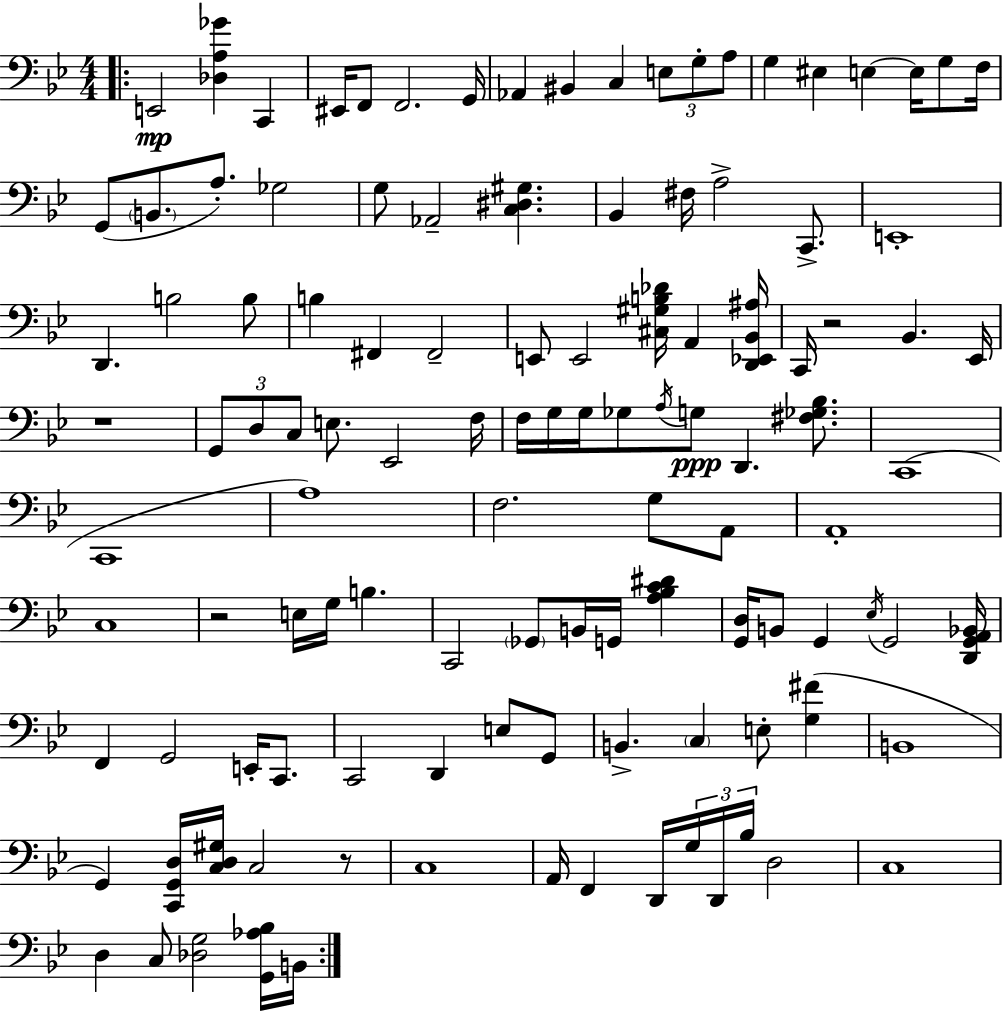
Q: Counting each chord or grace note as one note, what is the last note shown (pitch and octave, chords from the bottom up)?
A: B2